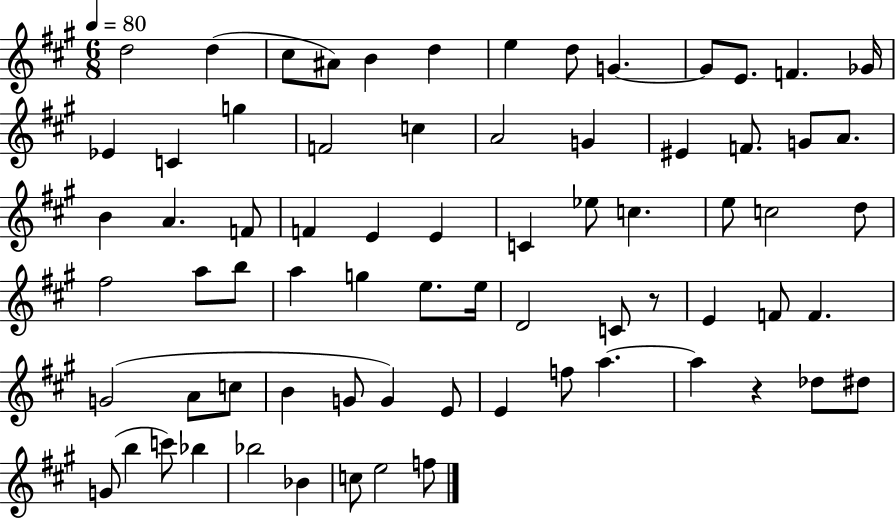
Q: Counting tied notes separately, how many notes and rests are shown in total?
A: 72